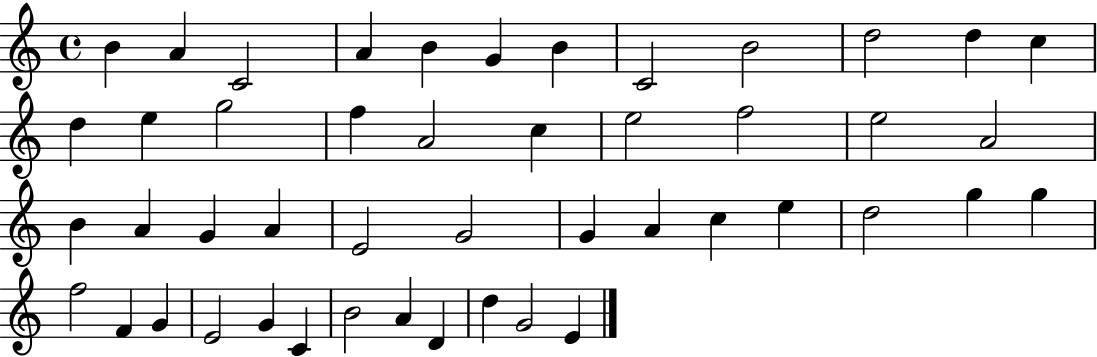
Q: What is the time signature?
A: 4/4